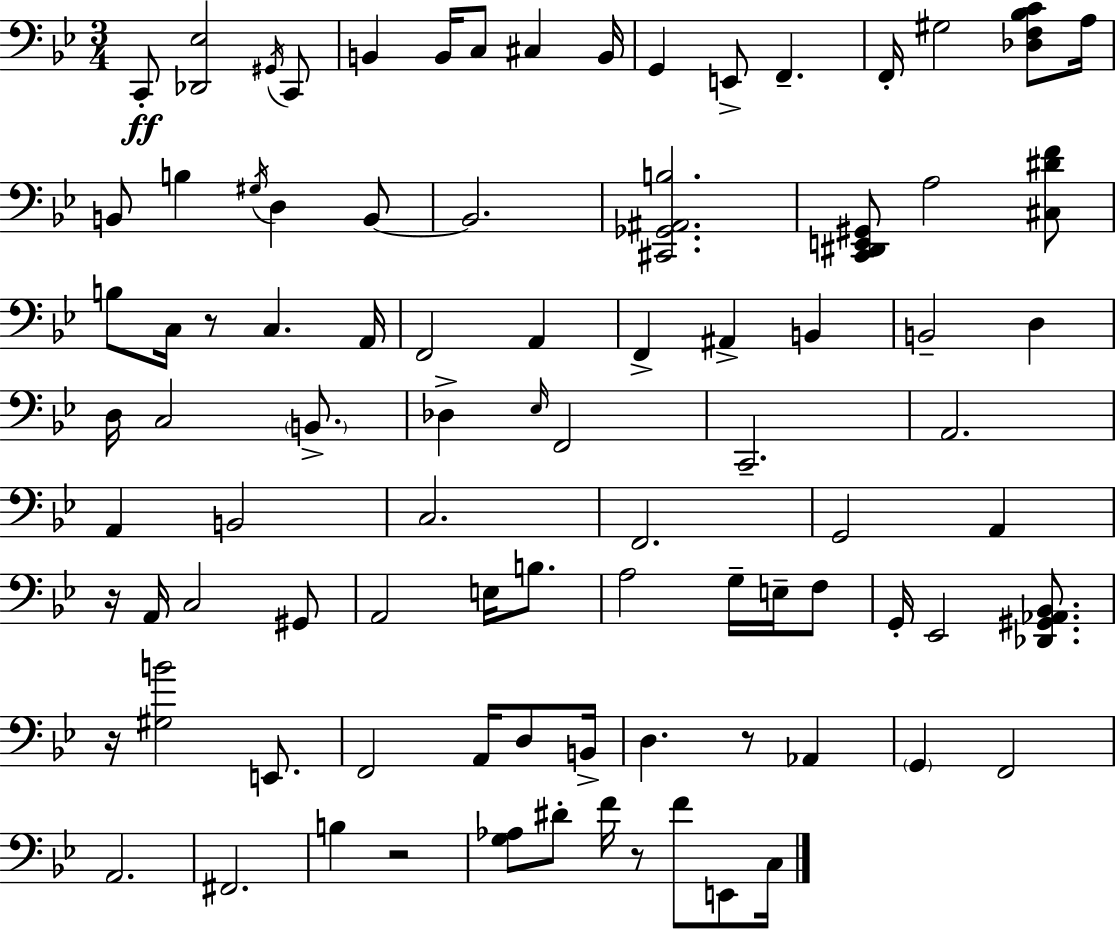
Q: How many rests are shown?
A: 6